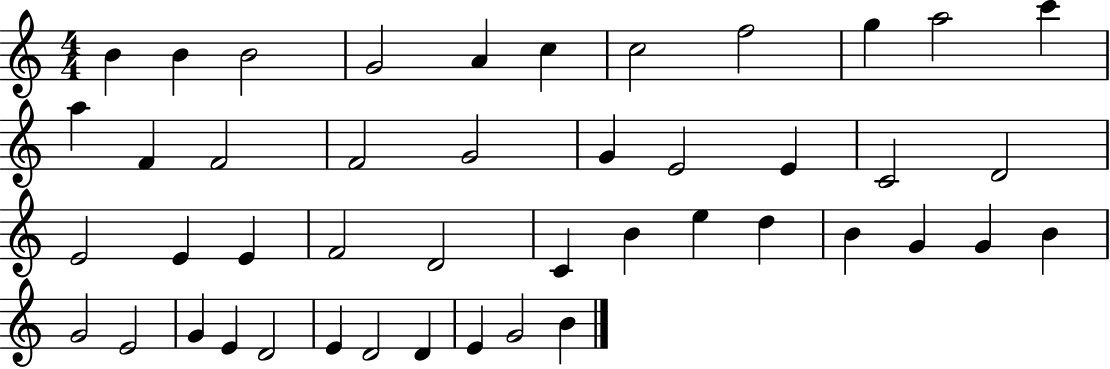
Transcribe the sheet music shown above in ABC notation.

X:1
T:
M:4/4
L:1/8
K:C
B2 B2 B4 | G4 A2 c2 | c4 f4 | g2 a4 c'2 |
a2 F2 F4 | F4 G4 | G2 E4 E2 | C4 D4 |
E4 E2 E2 | F4 D4 | C2 B2 e2 d2 | B2 G2 G2 B2 |
G4 E4 | G2 E2 D4 | E2 D4 D2 | E2 G4 B2 |]